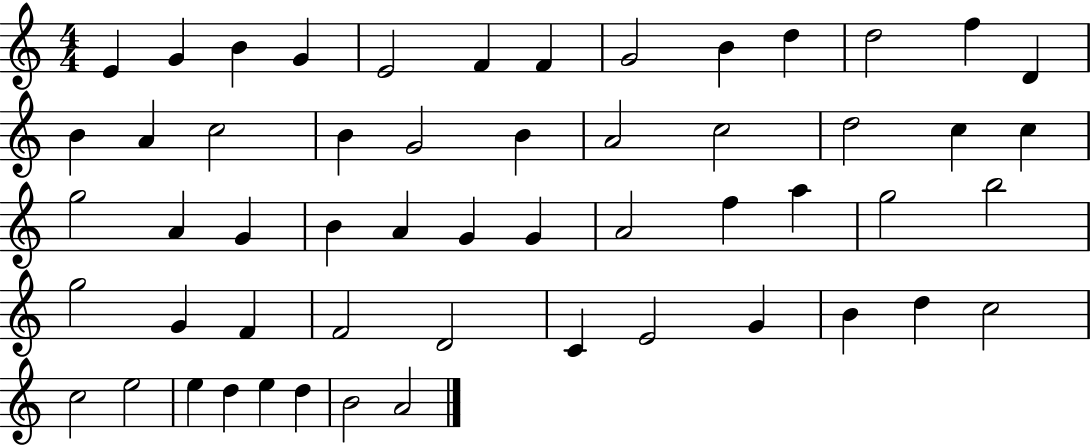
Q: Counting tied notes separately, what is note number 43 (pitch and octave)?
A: E4